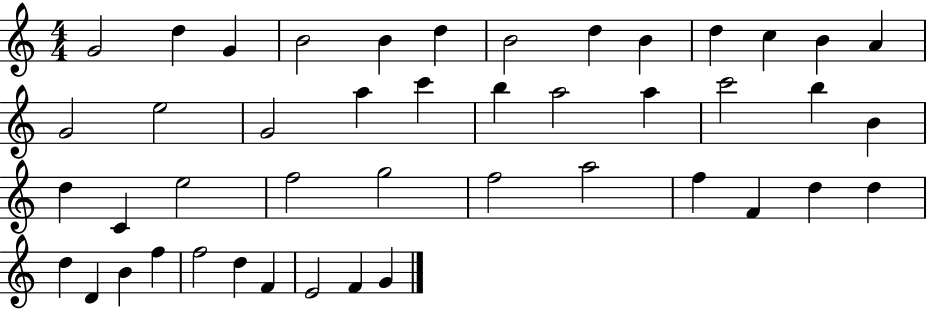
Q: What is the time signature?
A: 4/4